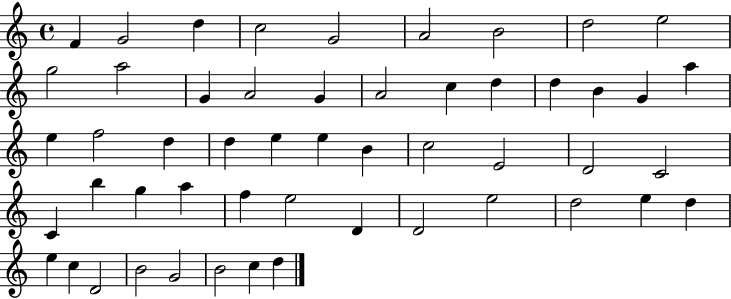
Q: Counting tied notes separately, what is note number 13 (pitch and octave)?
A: A4